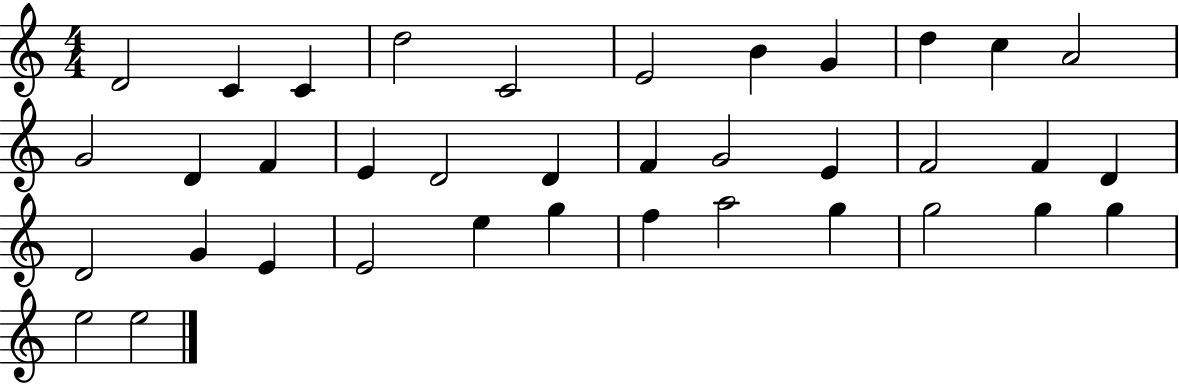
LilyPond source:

{
  \clef treble
  \numericTimeSignature
  \time 4/4
  \key c \major
  d'2 c'4 c'4 | d''2 c'2 | e'2 b'4 g'4 | d''4 c''4 a'2 | \break g'2 d'4 f'4 | e'4 d'2 d'4 | f'4 g'2 e'4 | f'2 f'4 d'4 | \break d'2 g'4 e'4 | e'2 e''4 g''4 | f''4 a''2 g''4 | g''2 g''4 g''4 | \break e''2 e''2 | \bar "|."
}